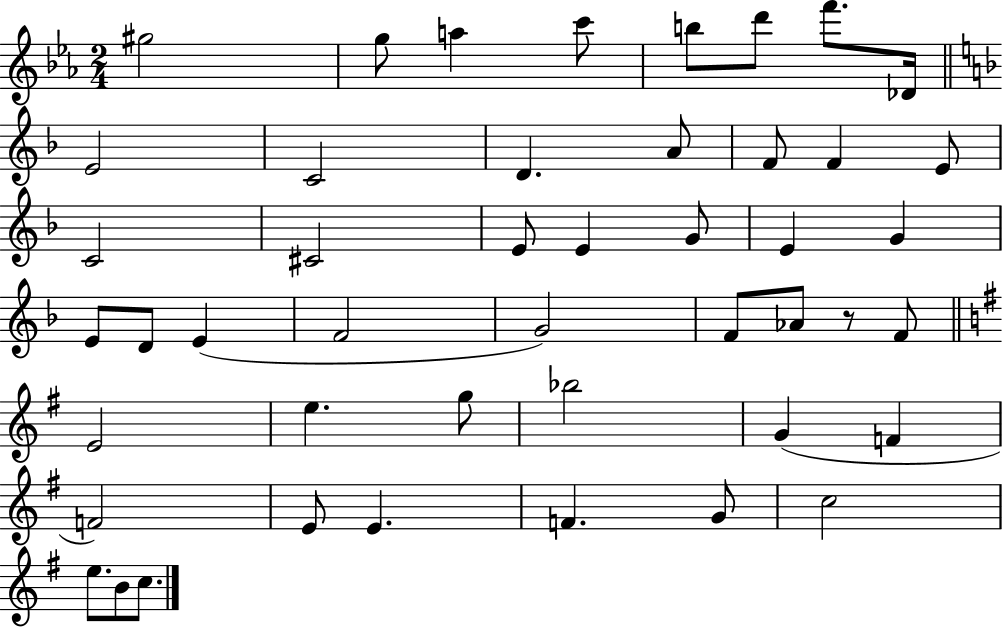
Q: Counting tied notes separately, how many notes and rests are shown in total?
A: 46